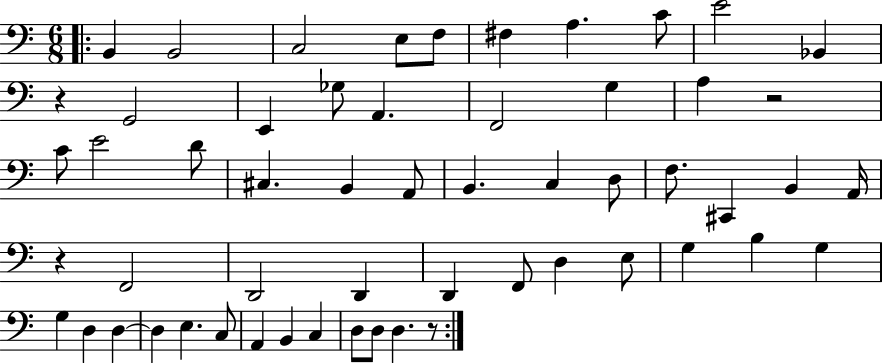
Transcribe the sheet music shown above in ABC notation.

X:1
T:
M:6/8
L:1/8
K:C clef=bass
|: B,,2 B,,4 | C,4 E, F, | ^F,2 A,3 C | E4 _B,,2 |
z2 G,,4 | E,,2 _G, A,,3 | F,,4 G,2 | A,2 z4 |
C E4 D | ^C,3 B,,2 A,, | B,,3 C,2 D, | F,3/2 ^C,,2 B,,2 A,,/2 |
z2 F,,4 | D,,4 D,,2 | D,,2 F,, D,2 E, | G,2 B,2 G,2 |
G,2 D,2 D,2- | D,2 E,3 C, | A,,2 B,,2 C,2 | D, D, D,3 z :|